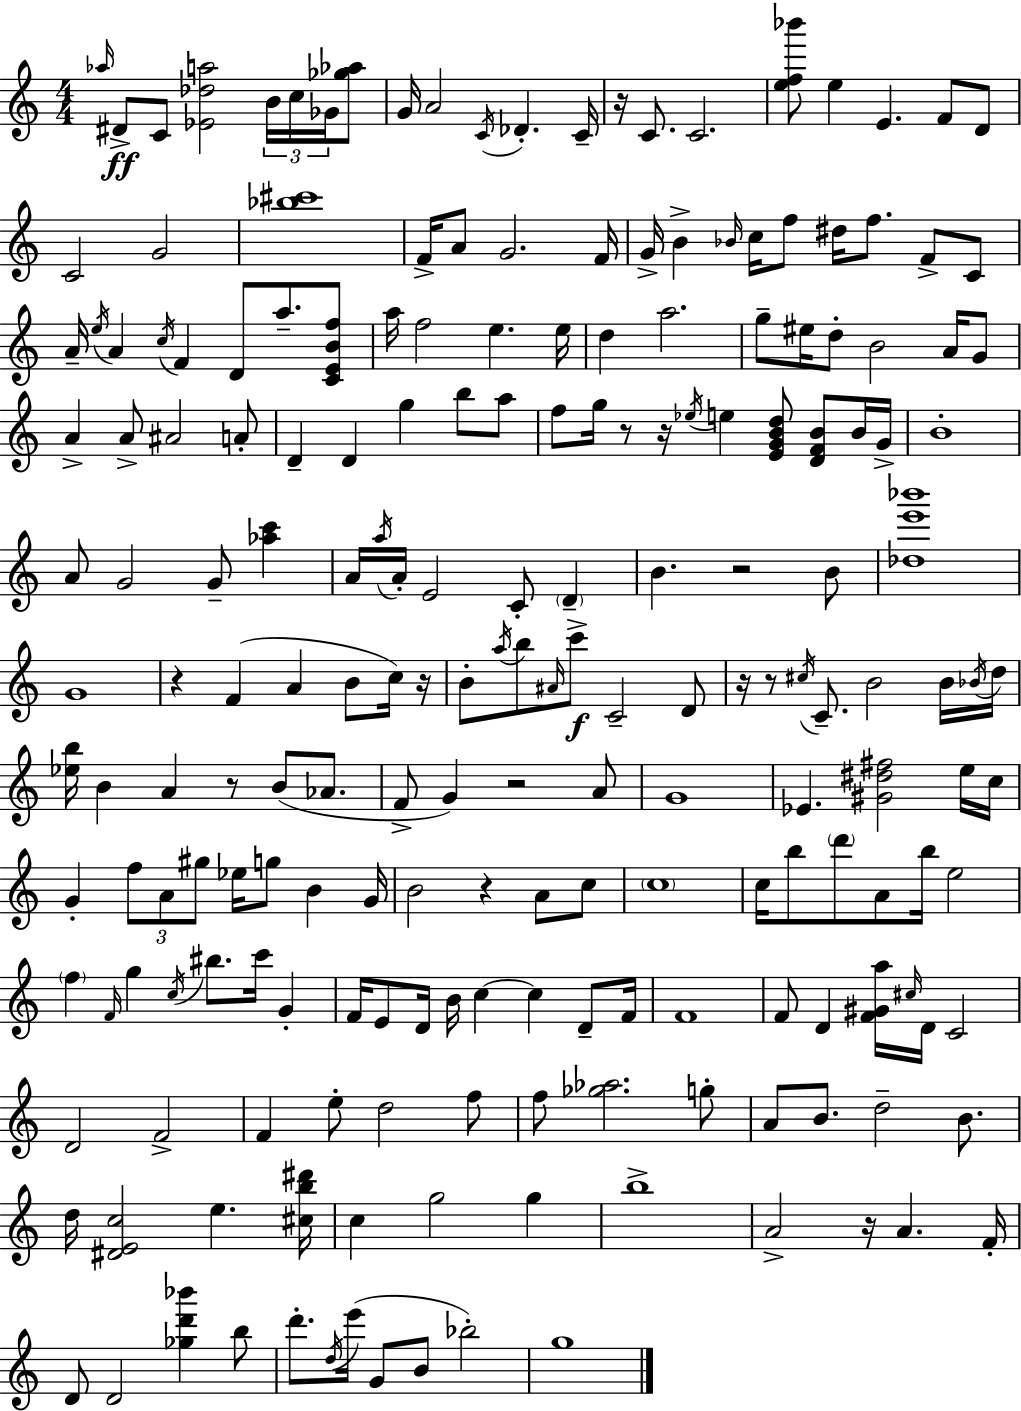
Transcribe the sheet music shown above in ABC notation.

X:1
T:
M:4/4
L:1/8
K:Am
{_a/2} !ff!!accent!^D C [_E_d=a]4 (3B/2 c/2 _G/2 [_g_a] | G/2 A4 {/C/2} ._D3 !tenuto!C/2 | z/2 C3/2 C6 | [ef_b'] e2 E3 F D |
C4 G4 | [_b^c']8 | !accent!F/2 A G6 F/2 | !accent!G/2 !accent!B2 {_B/2} c/2 f ^d/2 f3/2 !accent!F C |
!tenuto!A/2 {/e/2} A2 {/c/2} F2 D !tenuto!a3/2 [CEBf] | a/2 f4 e3 e/2 | d2 a6 | !tenuto!g ^e/2 .d B4 A/2 G |
!accent!A2 !accent!A ^A4 .=A | !tenuto!D2 D2 g2 b a | f g/2 z z/2 {/_e/2} =e2 [=EGBd] [DFB] B/2 !accent!G/2 | .B8 |
A G4 !tenuto!G [_ac']2 | A/2 {/a/2} .A/2 E4 .C !tenuto!D2 | B3 z4 B | [_de'_b']8 |
G8 | z2 (F2 A2 B c/2) z/2 | .B {/a/2} b {^A/2} !f!!accent!c' !tenuto!C4 D | z/2 z {/^c/2} !tenuto!=C3/2 B4 B/2 {/_B/2} d/2 |
[_eb]/2 B2 A2 z (B _A3/2 | !accent!F G2) z4 A | G8 | _E3 [^G^d^f]4 =e/2 c/2 |
.G2 (3f A ^g _e/2 =g B2 =G/2 | B4 z2 A c | c8 | c/2 b d' A b/2 e4 |
f2 {F/2} g2 {/c/2} ^b3/2 c'/2 .G2 | F/2 E D/2 B/2 c2- c2 !tenuto!D F/2 | F8 | F D2 [F^Ga]/2 {^c/2} D/2 =C4 |
D4 !accent!F4 | F2 .e d4 f | f [_g_a]6 .=g | A B3/2 !tenuto!d4 B3/2 |
d/2 [^DEc]4 e3 [^cb^d']/2 | c2 g4 g2 | !accent!b8 | !accent!A4 z/2 A3 .F/2 |
D D4 [_gd'_b']2 =b | .d'3/2 {/d/2} (e'/2 G B ._b4) | g8 |]